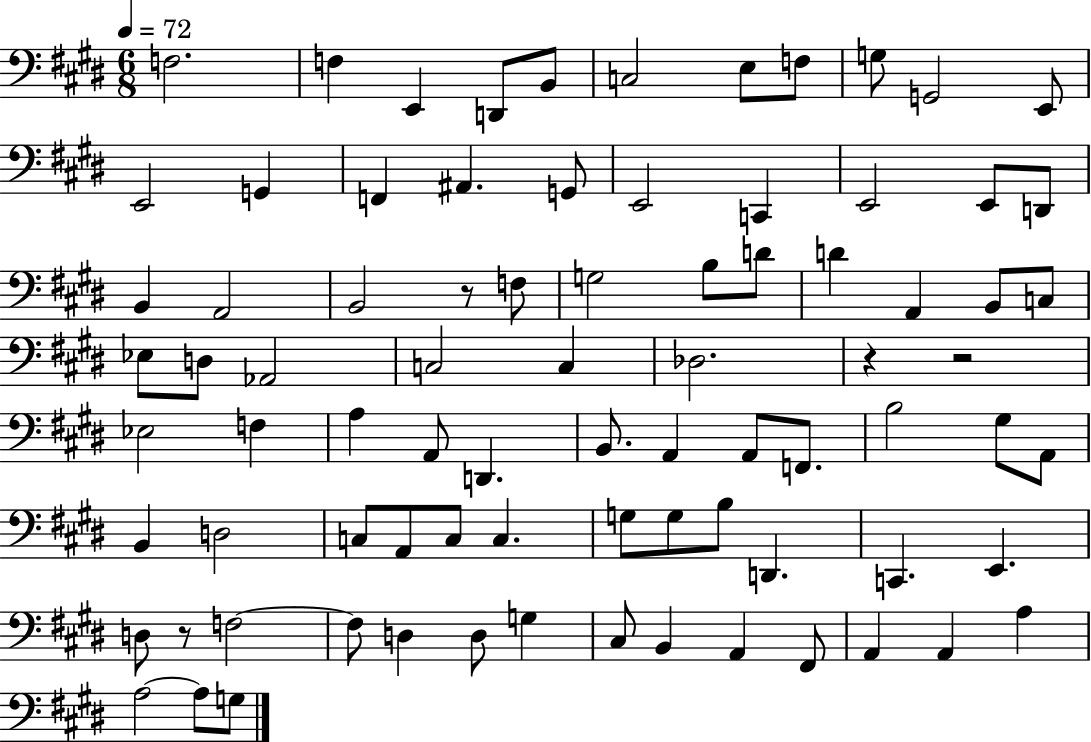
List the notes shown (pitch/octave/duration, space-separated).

F3/h. F3/q E2/q D2/e B2/e C3/h E3/e F3/e G3/e G2/h E2/e E2/h G2/q F2/q A#2/q. G2/e E2/h C2/q E2/h E2/e D2/e B2/q A2/h B2/h R/e F3/e G3/h B3/e D4/e D4/q A2/q B2/e C3/e Eb3/e D3/e Ab2/h C3/h C3/q Db3/h. R/q R/h Eb3/h F3/q A3/q A2/e D2/q. B2/e. A2/q A2/e F2/e. B3/h G#3/e A2/e B2/q D3/h C3/e A2/e C3/e C3/q. G3/e G3/e B3/e D2/q. C2/q. E2/q. D3/e R/e F3/h F3/e D3/q D3/e G3/q C#3/e B2/q A2/q F#2/e A2/q A2/q A3/q A3/h A3/e G3/e